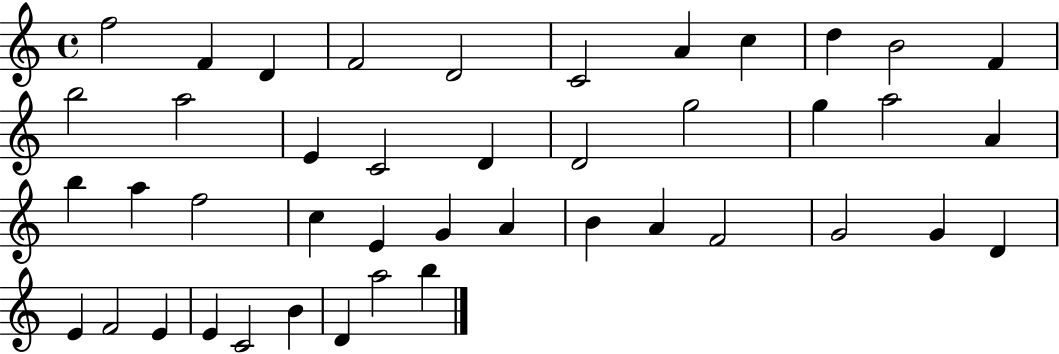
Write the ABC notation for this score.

X:1
T:
M:C
L:1/8
K:C
f4 F2 D2 | F4 D4 | C4 A2 c2 | d2 B4 F2 |
b4 a4 | E2 C4 D2 | D4 g4 | g2 a4 A2 |
b2 a2 f4 | c2 E2 G2 A2 | B2 A2 F4 | G4 G2 D2 |
E2 F4 E2 | E2 C4 B2 | D2 a4 b2 |]